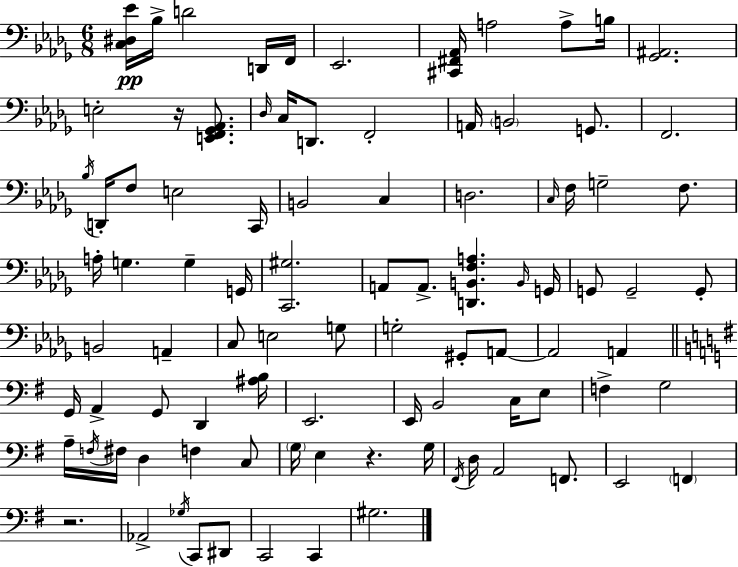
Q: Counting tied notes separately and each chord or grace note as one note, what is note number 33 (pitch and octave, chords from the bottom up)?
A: F3